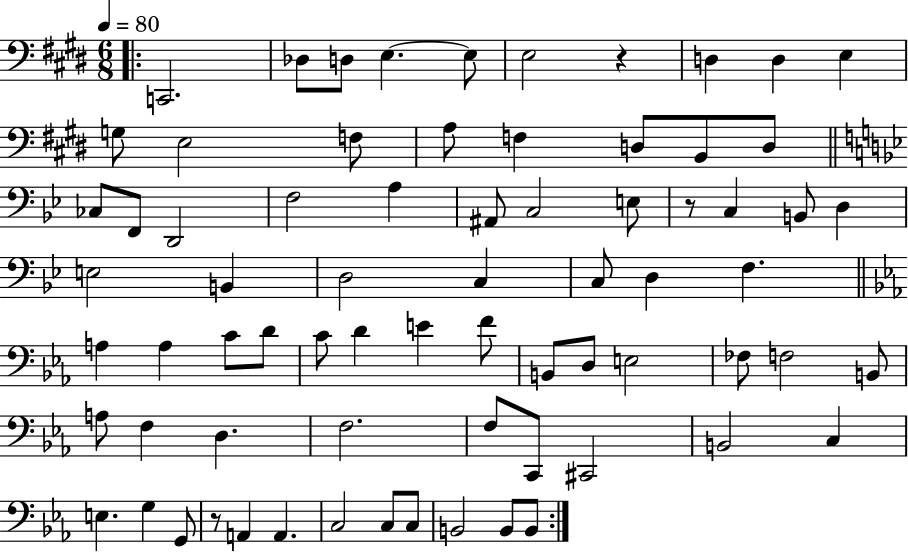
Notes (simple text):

C2/h. Db3/e D3/e E3/q. E3/e E3/h R/q D3/q D3/q E3/q G3/e E3/h F3/e A3/e F3/q D3/e B2/e D3/e Cb3/e F2/e D2/h F3/h A3/q A#2/e C3/h E3/e R/e C3/q B2/e D3/q E3/h B2/q D3/h C3/q C3/e D3/q F3/q. A3/q A3/q C4/e D4/e C4/e D4/q E4/q F4/e B2/e D3/e E3/h Fb3/e F3/h B2/e A3/e F3/q D3/q. F3/h. F3/e C2/e C#2/h B2/h C3/q E3/q. G3/q G2/e R/e A2/q A2/q. C3/h C3/e C3/e B2/h B2/e B2/e